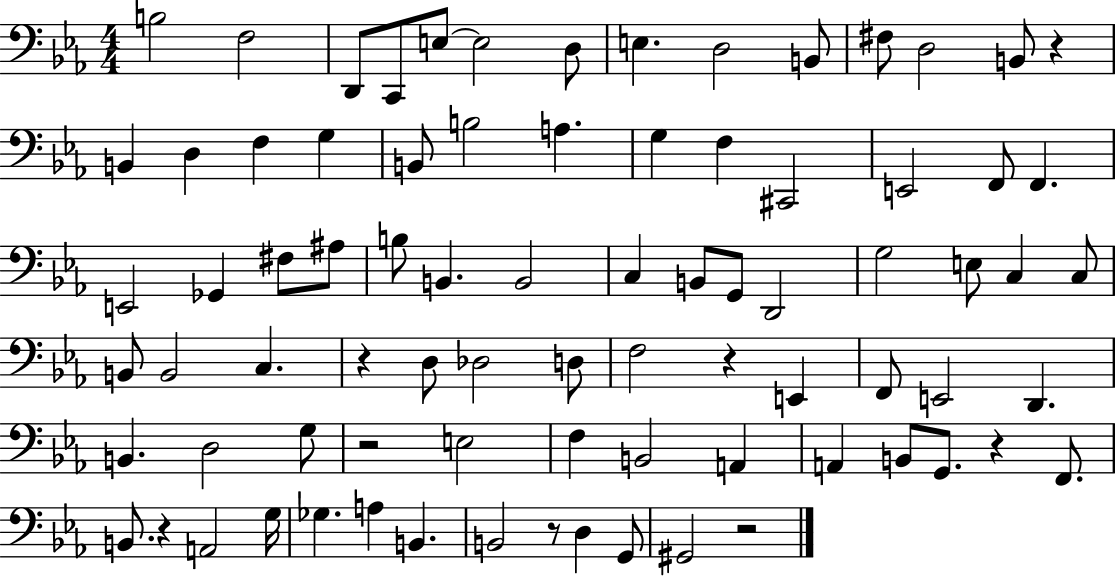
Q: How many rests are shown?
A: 8